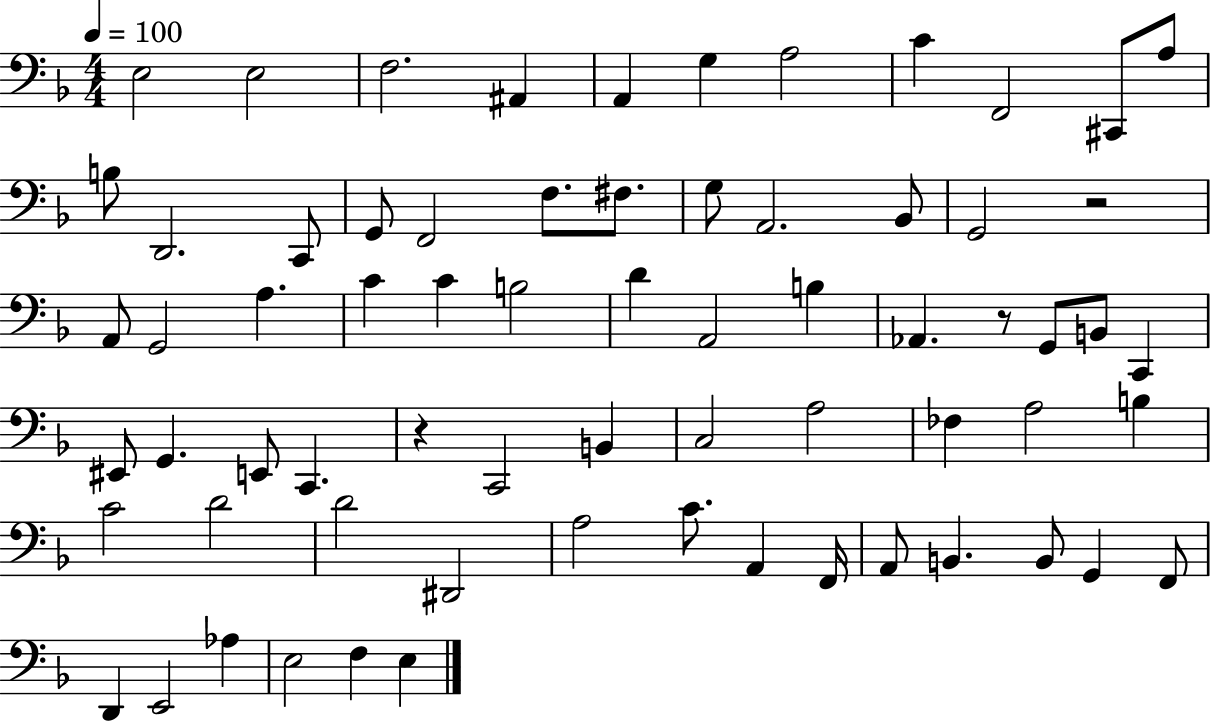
{
  \clef bass
  \numericTimeSignature
  \time 4/4
  \key f \major
  \tempo 4 = 100
  e2 e2 | f2. ais,4 | a,4 g4 a2 | c'4 f,2 cis,8 a8 | \break b8 d,2. c,8 | g,8 f,2 f8. fis8. | g8 a,2. bes,8 | g,2 r2 | \break a,8 g,2 a4. | c'4 c'4 b2 | d'4 a,2 b4 | aes,4. r8 g,8 b,8 c,4 | \break eis,8 g,4. e,8 c,4. | r4 c,2 b,4 | c2 a2 | fes4 a2 b4 | \break c'2 d'2 | d'2 dis,2 | a2 c'8. a,4 f,16 | a,8 b,4. b,8 g,4 f,8 | \break d,4 e,2 aes4 | e2 f4 e4 | \bar "|."
}